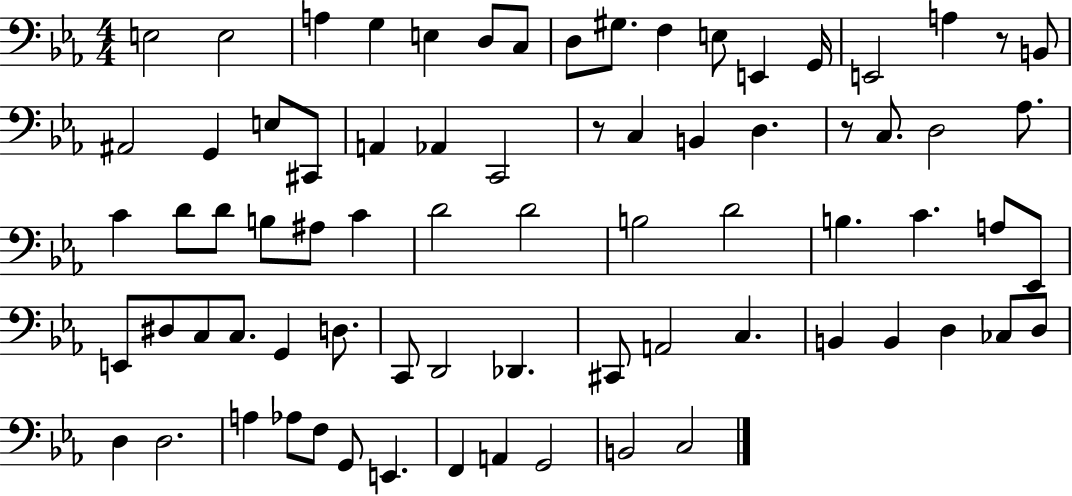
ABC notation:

X:1
T:
M:4/4
L:1/8
K:Eb clef=bass
=E,4 =E,4 | =A,2 G,2 =E,2 D, C, | D, ^G,3/2 F,2 =E, =E,,2 =G,,/2 | =E,,4 =A,2 z =B,, |
^A,,4 G,,2 =E, ^C,, | =A,,2 _A,,2 C,,4 | z C,2 =B,,2 D,3 | z C,3/2 D,4 A,3/2 |
C2 D D =B, ^A, C2 | D4 D4 | =B,4 D4 | =B,3 C3 =A, E,, |
=E,, ^D, C, C,3/2 G,,2 =D,3/2 | C,, D,,4 _D,,3 | ^C,, =A,,4 =C,3 | =B,,2 =B,,2 D,2 _C, D, |
D,2 D,6 | =A,2 _A, F, G,, =E,,3 | F,,2 =A,,2 G,,4 | =B,,4 C,4 |]